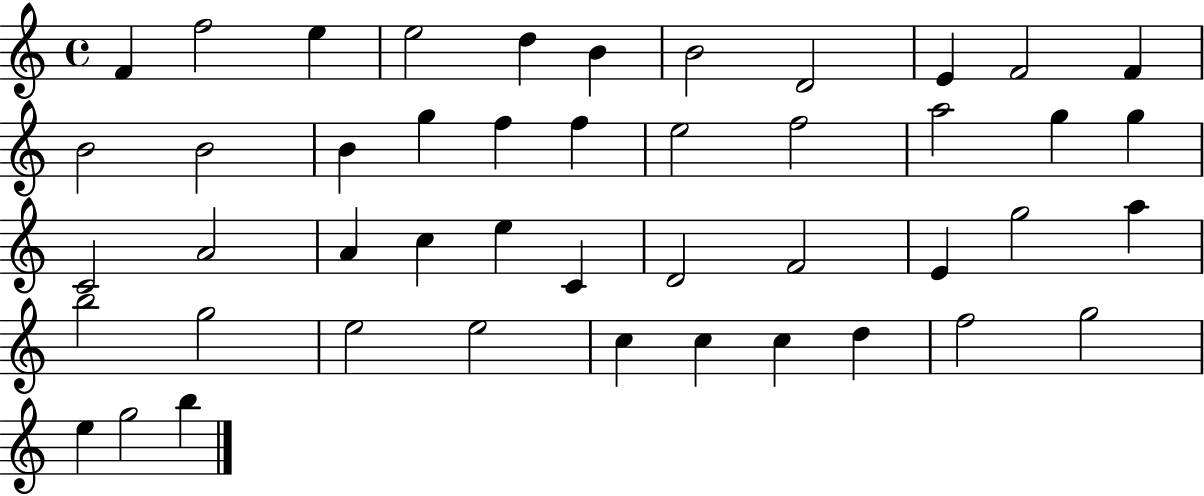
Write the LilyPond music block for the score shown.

{
  \clef treble
  \time 4/4
  \defaultTimeSignature
  \key c \major
  f'4 f''2 e''4 | e''2 d''4 b'4 | b'2 d'2 | e'4 f'2 f'4 | \break b'2 b'2 | b'4 g''4 f''4 f''4 | e''2 f''2 | a''2 g''4 g''4 | \break c'2 a'2 | a'4 c''4 e''4 c'4 | d'2 f'2 | e'4 g''2 a''4 | \break b''2 g''2 | e''2 e''2 | c''4 c''4 c''4 d''4 | f''2 g''2 | \break e''4 g''2 b''4 | \bar "|."
}